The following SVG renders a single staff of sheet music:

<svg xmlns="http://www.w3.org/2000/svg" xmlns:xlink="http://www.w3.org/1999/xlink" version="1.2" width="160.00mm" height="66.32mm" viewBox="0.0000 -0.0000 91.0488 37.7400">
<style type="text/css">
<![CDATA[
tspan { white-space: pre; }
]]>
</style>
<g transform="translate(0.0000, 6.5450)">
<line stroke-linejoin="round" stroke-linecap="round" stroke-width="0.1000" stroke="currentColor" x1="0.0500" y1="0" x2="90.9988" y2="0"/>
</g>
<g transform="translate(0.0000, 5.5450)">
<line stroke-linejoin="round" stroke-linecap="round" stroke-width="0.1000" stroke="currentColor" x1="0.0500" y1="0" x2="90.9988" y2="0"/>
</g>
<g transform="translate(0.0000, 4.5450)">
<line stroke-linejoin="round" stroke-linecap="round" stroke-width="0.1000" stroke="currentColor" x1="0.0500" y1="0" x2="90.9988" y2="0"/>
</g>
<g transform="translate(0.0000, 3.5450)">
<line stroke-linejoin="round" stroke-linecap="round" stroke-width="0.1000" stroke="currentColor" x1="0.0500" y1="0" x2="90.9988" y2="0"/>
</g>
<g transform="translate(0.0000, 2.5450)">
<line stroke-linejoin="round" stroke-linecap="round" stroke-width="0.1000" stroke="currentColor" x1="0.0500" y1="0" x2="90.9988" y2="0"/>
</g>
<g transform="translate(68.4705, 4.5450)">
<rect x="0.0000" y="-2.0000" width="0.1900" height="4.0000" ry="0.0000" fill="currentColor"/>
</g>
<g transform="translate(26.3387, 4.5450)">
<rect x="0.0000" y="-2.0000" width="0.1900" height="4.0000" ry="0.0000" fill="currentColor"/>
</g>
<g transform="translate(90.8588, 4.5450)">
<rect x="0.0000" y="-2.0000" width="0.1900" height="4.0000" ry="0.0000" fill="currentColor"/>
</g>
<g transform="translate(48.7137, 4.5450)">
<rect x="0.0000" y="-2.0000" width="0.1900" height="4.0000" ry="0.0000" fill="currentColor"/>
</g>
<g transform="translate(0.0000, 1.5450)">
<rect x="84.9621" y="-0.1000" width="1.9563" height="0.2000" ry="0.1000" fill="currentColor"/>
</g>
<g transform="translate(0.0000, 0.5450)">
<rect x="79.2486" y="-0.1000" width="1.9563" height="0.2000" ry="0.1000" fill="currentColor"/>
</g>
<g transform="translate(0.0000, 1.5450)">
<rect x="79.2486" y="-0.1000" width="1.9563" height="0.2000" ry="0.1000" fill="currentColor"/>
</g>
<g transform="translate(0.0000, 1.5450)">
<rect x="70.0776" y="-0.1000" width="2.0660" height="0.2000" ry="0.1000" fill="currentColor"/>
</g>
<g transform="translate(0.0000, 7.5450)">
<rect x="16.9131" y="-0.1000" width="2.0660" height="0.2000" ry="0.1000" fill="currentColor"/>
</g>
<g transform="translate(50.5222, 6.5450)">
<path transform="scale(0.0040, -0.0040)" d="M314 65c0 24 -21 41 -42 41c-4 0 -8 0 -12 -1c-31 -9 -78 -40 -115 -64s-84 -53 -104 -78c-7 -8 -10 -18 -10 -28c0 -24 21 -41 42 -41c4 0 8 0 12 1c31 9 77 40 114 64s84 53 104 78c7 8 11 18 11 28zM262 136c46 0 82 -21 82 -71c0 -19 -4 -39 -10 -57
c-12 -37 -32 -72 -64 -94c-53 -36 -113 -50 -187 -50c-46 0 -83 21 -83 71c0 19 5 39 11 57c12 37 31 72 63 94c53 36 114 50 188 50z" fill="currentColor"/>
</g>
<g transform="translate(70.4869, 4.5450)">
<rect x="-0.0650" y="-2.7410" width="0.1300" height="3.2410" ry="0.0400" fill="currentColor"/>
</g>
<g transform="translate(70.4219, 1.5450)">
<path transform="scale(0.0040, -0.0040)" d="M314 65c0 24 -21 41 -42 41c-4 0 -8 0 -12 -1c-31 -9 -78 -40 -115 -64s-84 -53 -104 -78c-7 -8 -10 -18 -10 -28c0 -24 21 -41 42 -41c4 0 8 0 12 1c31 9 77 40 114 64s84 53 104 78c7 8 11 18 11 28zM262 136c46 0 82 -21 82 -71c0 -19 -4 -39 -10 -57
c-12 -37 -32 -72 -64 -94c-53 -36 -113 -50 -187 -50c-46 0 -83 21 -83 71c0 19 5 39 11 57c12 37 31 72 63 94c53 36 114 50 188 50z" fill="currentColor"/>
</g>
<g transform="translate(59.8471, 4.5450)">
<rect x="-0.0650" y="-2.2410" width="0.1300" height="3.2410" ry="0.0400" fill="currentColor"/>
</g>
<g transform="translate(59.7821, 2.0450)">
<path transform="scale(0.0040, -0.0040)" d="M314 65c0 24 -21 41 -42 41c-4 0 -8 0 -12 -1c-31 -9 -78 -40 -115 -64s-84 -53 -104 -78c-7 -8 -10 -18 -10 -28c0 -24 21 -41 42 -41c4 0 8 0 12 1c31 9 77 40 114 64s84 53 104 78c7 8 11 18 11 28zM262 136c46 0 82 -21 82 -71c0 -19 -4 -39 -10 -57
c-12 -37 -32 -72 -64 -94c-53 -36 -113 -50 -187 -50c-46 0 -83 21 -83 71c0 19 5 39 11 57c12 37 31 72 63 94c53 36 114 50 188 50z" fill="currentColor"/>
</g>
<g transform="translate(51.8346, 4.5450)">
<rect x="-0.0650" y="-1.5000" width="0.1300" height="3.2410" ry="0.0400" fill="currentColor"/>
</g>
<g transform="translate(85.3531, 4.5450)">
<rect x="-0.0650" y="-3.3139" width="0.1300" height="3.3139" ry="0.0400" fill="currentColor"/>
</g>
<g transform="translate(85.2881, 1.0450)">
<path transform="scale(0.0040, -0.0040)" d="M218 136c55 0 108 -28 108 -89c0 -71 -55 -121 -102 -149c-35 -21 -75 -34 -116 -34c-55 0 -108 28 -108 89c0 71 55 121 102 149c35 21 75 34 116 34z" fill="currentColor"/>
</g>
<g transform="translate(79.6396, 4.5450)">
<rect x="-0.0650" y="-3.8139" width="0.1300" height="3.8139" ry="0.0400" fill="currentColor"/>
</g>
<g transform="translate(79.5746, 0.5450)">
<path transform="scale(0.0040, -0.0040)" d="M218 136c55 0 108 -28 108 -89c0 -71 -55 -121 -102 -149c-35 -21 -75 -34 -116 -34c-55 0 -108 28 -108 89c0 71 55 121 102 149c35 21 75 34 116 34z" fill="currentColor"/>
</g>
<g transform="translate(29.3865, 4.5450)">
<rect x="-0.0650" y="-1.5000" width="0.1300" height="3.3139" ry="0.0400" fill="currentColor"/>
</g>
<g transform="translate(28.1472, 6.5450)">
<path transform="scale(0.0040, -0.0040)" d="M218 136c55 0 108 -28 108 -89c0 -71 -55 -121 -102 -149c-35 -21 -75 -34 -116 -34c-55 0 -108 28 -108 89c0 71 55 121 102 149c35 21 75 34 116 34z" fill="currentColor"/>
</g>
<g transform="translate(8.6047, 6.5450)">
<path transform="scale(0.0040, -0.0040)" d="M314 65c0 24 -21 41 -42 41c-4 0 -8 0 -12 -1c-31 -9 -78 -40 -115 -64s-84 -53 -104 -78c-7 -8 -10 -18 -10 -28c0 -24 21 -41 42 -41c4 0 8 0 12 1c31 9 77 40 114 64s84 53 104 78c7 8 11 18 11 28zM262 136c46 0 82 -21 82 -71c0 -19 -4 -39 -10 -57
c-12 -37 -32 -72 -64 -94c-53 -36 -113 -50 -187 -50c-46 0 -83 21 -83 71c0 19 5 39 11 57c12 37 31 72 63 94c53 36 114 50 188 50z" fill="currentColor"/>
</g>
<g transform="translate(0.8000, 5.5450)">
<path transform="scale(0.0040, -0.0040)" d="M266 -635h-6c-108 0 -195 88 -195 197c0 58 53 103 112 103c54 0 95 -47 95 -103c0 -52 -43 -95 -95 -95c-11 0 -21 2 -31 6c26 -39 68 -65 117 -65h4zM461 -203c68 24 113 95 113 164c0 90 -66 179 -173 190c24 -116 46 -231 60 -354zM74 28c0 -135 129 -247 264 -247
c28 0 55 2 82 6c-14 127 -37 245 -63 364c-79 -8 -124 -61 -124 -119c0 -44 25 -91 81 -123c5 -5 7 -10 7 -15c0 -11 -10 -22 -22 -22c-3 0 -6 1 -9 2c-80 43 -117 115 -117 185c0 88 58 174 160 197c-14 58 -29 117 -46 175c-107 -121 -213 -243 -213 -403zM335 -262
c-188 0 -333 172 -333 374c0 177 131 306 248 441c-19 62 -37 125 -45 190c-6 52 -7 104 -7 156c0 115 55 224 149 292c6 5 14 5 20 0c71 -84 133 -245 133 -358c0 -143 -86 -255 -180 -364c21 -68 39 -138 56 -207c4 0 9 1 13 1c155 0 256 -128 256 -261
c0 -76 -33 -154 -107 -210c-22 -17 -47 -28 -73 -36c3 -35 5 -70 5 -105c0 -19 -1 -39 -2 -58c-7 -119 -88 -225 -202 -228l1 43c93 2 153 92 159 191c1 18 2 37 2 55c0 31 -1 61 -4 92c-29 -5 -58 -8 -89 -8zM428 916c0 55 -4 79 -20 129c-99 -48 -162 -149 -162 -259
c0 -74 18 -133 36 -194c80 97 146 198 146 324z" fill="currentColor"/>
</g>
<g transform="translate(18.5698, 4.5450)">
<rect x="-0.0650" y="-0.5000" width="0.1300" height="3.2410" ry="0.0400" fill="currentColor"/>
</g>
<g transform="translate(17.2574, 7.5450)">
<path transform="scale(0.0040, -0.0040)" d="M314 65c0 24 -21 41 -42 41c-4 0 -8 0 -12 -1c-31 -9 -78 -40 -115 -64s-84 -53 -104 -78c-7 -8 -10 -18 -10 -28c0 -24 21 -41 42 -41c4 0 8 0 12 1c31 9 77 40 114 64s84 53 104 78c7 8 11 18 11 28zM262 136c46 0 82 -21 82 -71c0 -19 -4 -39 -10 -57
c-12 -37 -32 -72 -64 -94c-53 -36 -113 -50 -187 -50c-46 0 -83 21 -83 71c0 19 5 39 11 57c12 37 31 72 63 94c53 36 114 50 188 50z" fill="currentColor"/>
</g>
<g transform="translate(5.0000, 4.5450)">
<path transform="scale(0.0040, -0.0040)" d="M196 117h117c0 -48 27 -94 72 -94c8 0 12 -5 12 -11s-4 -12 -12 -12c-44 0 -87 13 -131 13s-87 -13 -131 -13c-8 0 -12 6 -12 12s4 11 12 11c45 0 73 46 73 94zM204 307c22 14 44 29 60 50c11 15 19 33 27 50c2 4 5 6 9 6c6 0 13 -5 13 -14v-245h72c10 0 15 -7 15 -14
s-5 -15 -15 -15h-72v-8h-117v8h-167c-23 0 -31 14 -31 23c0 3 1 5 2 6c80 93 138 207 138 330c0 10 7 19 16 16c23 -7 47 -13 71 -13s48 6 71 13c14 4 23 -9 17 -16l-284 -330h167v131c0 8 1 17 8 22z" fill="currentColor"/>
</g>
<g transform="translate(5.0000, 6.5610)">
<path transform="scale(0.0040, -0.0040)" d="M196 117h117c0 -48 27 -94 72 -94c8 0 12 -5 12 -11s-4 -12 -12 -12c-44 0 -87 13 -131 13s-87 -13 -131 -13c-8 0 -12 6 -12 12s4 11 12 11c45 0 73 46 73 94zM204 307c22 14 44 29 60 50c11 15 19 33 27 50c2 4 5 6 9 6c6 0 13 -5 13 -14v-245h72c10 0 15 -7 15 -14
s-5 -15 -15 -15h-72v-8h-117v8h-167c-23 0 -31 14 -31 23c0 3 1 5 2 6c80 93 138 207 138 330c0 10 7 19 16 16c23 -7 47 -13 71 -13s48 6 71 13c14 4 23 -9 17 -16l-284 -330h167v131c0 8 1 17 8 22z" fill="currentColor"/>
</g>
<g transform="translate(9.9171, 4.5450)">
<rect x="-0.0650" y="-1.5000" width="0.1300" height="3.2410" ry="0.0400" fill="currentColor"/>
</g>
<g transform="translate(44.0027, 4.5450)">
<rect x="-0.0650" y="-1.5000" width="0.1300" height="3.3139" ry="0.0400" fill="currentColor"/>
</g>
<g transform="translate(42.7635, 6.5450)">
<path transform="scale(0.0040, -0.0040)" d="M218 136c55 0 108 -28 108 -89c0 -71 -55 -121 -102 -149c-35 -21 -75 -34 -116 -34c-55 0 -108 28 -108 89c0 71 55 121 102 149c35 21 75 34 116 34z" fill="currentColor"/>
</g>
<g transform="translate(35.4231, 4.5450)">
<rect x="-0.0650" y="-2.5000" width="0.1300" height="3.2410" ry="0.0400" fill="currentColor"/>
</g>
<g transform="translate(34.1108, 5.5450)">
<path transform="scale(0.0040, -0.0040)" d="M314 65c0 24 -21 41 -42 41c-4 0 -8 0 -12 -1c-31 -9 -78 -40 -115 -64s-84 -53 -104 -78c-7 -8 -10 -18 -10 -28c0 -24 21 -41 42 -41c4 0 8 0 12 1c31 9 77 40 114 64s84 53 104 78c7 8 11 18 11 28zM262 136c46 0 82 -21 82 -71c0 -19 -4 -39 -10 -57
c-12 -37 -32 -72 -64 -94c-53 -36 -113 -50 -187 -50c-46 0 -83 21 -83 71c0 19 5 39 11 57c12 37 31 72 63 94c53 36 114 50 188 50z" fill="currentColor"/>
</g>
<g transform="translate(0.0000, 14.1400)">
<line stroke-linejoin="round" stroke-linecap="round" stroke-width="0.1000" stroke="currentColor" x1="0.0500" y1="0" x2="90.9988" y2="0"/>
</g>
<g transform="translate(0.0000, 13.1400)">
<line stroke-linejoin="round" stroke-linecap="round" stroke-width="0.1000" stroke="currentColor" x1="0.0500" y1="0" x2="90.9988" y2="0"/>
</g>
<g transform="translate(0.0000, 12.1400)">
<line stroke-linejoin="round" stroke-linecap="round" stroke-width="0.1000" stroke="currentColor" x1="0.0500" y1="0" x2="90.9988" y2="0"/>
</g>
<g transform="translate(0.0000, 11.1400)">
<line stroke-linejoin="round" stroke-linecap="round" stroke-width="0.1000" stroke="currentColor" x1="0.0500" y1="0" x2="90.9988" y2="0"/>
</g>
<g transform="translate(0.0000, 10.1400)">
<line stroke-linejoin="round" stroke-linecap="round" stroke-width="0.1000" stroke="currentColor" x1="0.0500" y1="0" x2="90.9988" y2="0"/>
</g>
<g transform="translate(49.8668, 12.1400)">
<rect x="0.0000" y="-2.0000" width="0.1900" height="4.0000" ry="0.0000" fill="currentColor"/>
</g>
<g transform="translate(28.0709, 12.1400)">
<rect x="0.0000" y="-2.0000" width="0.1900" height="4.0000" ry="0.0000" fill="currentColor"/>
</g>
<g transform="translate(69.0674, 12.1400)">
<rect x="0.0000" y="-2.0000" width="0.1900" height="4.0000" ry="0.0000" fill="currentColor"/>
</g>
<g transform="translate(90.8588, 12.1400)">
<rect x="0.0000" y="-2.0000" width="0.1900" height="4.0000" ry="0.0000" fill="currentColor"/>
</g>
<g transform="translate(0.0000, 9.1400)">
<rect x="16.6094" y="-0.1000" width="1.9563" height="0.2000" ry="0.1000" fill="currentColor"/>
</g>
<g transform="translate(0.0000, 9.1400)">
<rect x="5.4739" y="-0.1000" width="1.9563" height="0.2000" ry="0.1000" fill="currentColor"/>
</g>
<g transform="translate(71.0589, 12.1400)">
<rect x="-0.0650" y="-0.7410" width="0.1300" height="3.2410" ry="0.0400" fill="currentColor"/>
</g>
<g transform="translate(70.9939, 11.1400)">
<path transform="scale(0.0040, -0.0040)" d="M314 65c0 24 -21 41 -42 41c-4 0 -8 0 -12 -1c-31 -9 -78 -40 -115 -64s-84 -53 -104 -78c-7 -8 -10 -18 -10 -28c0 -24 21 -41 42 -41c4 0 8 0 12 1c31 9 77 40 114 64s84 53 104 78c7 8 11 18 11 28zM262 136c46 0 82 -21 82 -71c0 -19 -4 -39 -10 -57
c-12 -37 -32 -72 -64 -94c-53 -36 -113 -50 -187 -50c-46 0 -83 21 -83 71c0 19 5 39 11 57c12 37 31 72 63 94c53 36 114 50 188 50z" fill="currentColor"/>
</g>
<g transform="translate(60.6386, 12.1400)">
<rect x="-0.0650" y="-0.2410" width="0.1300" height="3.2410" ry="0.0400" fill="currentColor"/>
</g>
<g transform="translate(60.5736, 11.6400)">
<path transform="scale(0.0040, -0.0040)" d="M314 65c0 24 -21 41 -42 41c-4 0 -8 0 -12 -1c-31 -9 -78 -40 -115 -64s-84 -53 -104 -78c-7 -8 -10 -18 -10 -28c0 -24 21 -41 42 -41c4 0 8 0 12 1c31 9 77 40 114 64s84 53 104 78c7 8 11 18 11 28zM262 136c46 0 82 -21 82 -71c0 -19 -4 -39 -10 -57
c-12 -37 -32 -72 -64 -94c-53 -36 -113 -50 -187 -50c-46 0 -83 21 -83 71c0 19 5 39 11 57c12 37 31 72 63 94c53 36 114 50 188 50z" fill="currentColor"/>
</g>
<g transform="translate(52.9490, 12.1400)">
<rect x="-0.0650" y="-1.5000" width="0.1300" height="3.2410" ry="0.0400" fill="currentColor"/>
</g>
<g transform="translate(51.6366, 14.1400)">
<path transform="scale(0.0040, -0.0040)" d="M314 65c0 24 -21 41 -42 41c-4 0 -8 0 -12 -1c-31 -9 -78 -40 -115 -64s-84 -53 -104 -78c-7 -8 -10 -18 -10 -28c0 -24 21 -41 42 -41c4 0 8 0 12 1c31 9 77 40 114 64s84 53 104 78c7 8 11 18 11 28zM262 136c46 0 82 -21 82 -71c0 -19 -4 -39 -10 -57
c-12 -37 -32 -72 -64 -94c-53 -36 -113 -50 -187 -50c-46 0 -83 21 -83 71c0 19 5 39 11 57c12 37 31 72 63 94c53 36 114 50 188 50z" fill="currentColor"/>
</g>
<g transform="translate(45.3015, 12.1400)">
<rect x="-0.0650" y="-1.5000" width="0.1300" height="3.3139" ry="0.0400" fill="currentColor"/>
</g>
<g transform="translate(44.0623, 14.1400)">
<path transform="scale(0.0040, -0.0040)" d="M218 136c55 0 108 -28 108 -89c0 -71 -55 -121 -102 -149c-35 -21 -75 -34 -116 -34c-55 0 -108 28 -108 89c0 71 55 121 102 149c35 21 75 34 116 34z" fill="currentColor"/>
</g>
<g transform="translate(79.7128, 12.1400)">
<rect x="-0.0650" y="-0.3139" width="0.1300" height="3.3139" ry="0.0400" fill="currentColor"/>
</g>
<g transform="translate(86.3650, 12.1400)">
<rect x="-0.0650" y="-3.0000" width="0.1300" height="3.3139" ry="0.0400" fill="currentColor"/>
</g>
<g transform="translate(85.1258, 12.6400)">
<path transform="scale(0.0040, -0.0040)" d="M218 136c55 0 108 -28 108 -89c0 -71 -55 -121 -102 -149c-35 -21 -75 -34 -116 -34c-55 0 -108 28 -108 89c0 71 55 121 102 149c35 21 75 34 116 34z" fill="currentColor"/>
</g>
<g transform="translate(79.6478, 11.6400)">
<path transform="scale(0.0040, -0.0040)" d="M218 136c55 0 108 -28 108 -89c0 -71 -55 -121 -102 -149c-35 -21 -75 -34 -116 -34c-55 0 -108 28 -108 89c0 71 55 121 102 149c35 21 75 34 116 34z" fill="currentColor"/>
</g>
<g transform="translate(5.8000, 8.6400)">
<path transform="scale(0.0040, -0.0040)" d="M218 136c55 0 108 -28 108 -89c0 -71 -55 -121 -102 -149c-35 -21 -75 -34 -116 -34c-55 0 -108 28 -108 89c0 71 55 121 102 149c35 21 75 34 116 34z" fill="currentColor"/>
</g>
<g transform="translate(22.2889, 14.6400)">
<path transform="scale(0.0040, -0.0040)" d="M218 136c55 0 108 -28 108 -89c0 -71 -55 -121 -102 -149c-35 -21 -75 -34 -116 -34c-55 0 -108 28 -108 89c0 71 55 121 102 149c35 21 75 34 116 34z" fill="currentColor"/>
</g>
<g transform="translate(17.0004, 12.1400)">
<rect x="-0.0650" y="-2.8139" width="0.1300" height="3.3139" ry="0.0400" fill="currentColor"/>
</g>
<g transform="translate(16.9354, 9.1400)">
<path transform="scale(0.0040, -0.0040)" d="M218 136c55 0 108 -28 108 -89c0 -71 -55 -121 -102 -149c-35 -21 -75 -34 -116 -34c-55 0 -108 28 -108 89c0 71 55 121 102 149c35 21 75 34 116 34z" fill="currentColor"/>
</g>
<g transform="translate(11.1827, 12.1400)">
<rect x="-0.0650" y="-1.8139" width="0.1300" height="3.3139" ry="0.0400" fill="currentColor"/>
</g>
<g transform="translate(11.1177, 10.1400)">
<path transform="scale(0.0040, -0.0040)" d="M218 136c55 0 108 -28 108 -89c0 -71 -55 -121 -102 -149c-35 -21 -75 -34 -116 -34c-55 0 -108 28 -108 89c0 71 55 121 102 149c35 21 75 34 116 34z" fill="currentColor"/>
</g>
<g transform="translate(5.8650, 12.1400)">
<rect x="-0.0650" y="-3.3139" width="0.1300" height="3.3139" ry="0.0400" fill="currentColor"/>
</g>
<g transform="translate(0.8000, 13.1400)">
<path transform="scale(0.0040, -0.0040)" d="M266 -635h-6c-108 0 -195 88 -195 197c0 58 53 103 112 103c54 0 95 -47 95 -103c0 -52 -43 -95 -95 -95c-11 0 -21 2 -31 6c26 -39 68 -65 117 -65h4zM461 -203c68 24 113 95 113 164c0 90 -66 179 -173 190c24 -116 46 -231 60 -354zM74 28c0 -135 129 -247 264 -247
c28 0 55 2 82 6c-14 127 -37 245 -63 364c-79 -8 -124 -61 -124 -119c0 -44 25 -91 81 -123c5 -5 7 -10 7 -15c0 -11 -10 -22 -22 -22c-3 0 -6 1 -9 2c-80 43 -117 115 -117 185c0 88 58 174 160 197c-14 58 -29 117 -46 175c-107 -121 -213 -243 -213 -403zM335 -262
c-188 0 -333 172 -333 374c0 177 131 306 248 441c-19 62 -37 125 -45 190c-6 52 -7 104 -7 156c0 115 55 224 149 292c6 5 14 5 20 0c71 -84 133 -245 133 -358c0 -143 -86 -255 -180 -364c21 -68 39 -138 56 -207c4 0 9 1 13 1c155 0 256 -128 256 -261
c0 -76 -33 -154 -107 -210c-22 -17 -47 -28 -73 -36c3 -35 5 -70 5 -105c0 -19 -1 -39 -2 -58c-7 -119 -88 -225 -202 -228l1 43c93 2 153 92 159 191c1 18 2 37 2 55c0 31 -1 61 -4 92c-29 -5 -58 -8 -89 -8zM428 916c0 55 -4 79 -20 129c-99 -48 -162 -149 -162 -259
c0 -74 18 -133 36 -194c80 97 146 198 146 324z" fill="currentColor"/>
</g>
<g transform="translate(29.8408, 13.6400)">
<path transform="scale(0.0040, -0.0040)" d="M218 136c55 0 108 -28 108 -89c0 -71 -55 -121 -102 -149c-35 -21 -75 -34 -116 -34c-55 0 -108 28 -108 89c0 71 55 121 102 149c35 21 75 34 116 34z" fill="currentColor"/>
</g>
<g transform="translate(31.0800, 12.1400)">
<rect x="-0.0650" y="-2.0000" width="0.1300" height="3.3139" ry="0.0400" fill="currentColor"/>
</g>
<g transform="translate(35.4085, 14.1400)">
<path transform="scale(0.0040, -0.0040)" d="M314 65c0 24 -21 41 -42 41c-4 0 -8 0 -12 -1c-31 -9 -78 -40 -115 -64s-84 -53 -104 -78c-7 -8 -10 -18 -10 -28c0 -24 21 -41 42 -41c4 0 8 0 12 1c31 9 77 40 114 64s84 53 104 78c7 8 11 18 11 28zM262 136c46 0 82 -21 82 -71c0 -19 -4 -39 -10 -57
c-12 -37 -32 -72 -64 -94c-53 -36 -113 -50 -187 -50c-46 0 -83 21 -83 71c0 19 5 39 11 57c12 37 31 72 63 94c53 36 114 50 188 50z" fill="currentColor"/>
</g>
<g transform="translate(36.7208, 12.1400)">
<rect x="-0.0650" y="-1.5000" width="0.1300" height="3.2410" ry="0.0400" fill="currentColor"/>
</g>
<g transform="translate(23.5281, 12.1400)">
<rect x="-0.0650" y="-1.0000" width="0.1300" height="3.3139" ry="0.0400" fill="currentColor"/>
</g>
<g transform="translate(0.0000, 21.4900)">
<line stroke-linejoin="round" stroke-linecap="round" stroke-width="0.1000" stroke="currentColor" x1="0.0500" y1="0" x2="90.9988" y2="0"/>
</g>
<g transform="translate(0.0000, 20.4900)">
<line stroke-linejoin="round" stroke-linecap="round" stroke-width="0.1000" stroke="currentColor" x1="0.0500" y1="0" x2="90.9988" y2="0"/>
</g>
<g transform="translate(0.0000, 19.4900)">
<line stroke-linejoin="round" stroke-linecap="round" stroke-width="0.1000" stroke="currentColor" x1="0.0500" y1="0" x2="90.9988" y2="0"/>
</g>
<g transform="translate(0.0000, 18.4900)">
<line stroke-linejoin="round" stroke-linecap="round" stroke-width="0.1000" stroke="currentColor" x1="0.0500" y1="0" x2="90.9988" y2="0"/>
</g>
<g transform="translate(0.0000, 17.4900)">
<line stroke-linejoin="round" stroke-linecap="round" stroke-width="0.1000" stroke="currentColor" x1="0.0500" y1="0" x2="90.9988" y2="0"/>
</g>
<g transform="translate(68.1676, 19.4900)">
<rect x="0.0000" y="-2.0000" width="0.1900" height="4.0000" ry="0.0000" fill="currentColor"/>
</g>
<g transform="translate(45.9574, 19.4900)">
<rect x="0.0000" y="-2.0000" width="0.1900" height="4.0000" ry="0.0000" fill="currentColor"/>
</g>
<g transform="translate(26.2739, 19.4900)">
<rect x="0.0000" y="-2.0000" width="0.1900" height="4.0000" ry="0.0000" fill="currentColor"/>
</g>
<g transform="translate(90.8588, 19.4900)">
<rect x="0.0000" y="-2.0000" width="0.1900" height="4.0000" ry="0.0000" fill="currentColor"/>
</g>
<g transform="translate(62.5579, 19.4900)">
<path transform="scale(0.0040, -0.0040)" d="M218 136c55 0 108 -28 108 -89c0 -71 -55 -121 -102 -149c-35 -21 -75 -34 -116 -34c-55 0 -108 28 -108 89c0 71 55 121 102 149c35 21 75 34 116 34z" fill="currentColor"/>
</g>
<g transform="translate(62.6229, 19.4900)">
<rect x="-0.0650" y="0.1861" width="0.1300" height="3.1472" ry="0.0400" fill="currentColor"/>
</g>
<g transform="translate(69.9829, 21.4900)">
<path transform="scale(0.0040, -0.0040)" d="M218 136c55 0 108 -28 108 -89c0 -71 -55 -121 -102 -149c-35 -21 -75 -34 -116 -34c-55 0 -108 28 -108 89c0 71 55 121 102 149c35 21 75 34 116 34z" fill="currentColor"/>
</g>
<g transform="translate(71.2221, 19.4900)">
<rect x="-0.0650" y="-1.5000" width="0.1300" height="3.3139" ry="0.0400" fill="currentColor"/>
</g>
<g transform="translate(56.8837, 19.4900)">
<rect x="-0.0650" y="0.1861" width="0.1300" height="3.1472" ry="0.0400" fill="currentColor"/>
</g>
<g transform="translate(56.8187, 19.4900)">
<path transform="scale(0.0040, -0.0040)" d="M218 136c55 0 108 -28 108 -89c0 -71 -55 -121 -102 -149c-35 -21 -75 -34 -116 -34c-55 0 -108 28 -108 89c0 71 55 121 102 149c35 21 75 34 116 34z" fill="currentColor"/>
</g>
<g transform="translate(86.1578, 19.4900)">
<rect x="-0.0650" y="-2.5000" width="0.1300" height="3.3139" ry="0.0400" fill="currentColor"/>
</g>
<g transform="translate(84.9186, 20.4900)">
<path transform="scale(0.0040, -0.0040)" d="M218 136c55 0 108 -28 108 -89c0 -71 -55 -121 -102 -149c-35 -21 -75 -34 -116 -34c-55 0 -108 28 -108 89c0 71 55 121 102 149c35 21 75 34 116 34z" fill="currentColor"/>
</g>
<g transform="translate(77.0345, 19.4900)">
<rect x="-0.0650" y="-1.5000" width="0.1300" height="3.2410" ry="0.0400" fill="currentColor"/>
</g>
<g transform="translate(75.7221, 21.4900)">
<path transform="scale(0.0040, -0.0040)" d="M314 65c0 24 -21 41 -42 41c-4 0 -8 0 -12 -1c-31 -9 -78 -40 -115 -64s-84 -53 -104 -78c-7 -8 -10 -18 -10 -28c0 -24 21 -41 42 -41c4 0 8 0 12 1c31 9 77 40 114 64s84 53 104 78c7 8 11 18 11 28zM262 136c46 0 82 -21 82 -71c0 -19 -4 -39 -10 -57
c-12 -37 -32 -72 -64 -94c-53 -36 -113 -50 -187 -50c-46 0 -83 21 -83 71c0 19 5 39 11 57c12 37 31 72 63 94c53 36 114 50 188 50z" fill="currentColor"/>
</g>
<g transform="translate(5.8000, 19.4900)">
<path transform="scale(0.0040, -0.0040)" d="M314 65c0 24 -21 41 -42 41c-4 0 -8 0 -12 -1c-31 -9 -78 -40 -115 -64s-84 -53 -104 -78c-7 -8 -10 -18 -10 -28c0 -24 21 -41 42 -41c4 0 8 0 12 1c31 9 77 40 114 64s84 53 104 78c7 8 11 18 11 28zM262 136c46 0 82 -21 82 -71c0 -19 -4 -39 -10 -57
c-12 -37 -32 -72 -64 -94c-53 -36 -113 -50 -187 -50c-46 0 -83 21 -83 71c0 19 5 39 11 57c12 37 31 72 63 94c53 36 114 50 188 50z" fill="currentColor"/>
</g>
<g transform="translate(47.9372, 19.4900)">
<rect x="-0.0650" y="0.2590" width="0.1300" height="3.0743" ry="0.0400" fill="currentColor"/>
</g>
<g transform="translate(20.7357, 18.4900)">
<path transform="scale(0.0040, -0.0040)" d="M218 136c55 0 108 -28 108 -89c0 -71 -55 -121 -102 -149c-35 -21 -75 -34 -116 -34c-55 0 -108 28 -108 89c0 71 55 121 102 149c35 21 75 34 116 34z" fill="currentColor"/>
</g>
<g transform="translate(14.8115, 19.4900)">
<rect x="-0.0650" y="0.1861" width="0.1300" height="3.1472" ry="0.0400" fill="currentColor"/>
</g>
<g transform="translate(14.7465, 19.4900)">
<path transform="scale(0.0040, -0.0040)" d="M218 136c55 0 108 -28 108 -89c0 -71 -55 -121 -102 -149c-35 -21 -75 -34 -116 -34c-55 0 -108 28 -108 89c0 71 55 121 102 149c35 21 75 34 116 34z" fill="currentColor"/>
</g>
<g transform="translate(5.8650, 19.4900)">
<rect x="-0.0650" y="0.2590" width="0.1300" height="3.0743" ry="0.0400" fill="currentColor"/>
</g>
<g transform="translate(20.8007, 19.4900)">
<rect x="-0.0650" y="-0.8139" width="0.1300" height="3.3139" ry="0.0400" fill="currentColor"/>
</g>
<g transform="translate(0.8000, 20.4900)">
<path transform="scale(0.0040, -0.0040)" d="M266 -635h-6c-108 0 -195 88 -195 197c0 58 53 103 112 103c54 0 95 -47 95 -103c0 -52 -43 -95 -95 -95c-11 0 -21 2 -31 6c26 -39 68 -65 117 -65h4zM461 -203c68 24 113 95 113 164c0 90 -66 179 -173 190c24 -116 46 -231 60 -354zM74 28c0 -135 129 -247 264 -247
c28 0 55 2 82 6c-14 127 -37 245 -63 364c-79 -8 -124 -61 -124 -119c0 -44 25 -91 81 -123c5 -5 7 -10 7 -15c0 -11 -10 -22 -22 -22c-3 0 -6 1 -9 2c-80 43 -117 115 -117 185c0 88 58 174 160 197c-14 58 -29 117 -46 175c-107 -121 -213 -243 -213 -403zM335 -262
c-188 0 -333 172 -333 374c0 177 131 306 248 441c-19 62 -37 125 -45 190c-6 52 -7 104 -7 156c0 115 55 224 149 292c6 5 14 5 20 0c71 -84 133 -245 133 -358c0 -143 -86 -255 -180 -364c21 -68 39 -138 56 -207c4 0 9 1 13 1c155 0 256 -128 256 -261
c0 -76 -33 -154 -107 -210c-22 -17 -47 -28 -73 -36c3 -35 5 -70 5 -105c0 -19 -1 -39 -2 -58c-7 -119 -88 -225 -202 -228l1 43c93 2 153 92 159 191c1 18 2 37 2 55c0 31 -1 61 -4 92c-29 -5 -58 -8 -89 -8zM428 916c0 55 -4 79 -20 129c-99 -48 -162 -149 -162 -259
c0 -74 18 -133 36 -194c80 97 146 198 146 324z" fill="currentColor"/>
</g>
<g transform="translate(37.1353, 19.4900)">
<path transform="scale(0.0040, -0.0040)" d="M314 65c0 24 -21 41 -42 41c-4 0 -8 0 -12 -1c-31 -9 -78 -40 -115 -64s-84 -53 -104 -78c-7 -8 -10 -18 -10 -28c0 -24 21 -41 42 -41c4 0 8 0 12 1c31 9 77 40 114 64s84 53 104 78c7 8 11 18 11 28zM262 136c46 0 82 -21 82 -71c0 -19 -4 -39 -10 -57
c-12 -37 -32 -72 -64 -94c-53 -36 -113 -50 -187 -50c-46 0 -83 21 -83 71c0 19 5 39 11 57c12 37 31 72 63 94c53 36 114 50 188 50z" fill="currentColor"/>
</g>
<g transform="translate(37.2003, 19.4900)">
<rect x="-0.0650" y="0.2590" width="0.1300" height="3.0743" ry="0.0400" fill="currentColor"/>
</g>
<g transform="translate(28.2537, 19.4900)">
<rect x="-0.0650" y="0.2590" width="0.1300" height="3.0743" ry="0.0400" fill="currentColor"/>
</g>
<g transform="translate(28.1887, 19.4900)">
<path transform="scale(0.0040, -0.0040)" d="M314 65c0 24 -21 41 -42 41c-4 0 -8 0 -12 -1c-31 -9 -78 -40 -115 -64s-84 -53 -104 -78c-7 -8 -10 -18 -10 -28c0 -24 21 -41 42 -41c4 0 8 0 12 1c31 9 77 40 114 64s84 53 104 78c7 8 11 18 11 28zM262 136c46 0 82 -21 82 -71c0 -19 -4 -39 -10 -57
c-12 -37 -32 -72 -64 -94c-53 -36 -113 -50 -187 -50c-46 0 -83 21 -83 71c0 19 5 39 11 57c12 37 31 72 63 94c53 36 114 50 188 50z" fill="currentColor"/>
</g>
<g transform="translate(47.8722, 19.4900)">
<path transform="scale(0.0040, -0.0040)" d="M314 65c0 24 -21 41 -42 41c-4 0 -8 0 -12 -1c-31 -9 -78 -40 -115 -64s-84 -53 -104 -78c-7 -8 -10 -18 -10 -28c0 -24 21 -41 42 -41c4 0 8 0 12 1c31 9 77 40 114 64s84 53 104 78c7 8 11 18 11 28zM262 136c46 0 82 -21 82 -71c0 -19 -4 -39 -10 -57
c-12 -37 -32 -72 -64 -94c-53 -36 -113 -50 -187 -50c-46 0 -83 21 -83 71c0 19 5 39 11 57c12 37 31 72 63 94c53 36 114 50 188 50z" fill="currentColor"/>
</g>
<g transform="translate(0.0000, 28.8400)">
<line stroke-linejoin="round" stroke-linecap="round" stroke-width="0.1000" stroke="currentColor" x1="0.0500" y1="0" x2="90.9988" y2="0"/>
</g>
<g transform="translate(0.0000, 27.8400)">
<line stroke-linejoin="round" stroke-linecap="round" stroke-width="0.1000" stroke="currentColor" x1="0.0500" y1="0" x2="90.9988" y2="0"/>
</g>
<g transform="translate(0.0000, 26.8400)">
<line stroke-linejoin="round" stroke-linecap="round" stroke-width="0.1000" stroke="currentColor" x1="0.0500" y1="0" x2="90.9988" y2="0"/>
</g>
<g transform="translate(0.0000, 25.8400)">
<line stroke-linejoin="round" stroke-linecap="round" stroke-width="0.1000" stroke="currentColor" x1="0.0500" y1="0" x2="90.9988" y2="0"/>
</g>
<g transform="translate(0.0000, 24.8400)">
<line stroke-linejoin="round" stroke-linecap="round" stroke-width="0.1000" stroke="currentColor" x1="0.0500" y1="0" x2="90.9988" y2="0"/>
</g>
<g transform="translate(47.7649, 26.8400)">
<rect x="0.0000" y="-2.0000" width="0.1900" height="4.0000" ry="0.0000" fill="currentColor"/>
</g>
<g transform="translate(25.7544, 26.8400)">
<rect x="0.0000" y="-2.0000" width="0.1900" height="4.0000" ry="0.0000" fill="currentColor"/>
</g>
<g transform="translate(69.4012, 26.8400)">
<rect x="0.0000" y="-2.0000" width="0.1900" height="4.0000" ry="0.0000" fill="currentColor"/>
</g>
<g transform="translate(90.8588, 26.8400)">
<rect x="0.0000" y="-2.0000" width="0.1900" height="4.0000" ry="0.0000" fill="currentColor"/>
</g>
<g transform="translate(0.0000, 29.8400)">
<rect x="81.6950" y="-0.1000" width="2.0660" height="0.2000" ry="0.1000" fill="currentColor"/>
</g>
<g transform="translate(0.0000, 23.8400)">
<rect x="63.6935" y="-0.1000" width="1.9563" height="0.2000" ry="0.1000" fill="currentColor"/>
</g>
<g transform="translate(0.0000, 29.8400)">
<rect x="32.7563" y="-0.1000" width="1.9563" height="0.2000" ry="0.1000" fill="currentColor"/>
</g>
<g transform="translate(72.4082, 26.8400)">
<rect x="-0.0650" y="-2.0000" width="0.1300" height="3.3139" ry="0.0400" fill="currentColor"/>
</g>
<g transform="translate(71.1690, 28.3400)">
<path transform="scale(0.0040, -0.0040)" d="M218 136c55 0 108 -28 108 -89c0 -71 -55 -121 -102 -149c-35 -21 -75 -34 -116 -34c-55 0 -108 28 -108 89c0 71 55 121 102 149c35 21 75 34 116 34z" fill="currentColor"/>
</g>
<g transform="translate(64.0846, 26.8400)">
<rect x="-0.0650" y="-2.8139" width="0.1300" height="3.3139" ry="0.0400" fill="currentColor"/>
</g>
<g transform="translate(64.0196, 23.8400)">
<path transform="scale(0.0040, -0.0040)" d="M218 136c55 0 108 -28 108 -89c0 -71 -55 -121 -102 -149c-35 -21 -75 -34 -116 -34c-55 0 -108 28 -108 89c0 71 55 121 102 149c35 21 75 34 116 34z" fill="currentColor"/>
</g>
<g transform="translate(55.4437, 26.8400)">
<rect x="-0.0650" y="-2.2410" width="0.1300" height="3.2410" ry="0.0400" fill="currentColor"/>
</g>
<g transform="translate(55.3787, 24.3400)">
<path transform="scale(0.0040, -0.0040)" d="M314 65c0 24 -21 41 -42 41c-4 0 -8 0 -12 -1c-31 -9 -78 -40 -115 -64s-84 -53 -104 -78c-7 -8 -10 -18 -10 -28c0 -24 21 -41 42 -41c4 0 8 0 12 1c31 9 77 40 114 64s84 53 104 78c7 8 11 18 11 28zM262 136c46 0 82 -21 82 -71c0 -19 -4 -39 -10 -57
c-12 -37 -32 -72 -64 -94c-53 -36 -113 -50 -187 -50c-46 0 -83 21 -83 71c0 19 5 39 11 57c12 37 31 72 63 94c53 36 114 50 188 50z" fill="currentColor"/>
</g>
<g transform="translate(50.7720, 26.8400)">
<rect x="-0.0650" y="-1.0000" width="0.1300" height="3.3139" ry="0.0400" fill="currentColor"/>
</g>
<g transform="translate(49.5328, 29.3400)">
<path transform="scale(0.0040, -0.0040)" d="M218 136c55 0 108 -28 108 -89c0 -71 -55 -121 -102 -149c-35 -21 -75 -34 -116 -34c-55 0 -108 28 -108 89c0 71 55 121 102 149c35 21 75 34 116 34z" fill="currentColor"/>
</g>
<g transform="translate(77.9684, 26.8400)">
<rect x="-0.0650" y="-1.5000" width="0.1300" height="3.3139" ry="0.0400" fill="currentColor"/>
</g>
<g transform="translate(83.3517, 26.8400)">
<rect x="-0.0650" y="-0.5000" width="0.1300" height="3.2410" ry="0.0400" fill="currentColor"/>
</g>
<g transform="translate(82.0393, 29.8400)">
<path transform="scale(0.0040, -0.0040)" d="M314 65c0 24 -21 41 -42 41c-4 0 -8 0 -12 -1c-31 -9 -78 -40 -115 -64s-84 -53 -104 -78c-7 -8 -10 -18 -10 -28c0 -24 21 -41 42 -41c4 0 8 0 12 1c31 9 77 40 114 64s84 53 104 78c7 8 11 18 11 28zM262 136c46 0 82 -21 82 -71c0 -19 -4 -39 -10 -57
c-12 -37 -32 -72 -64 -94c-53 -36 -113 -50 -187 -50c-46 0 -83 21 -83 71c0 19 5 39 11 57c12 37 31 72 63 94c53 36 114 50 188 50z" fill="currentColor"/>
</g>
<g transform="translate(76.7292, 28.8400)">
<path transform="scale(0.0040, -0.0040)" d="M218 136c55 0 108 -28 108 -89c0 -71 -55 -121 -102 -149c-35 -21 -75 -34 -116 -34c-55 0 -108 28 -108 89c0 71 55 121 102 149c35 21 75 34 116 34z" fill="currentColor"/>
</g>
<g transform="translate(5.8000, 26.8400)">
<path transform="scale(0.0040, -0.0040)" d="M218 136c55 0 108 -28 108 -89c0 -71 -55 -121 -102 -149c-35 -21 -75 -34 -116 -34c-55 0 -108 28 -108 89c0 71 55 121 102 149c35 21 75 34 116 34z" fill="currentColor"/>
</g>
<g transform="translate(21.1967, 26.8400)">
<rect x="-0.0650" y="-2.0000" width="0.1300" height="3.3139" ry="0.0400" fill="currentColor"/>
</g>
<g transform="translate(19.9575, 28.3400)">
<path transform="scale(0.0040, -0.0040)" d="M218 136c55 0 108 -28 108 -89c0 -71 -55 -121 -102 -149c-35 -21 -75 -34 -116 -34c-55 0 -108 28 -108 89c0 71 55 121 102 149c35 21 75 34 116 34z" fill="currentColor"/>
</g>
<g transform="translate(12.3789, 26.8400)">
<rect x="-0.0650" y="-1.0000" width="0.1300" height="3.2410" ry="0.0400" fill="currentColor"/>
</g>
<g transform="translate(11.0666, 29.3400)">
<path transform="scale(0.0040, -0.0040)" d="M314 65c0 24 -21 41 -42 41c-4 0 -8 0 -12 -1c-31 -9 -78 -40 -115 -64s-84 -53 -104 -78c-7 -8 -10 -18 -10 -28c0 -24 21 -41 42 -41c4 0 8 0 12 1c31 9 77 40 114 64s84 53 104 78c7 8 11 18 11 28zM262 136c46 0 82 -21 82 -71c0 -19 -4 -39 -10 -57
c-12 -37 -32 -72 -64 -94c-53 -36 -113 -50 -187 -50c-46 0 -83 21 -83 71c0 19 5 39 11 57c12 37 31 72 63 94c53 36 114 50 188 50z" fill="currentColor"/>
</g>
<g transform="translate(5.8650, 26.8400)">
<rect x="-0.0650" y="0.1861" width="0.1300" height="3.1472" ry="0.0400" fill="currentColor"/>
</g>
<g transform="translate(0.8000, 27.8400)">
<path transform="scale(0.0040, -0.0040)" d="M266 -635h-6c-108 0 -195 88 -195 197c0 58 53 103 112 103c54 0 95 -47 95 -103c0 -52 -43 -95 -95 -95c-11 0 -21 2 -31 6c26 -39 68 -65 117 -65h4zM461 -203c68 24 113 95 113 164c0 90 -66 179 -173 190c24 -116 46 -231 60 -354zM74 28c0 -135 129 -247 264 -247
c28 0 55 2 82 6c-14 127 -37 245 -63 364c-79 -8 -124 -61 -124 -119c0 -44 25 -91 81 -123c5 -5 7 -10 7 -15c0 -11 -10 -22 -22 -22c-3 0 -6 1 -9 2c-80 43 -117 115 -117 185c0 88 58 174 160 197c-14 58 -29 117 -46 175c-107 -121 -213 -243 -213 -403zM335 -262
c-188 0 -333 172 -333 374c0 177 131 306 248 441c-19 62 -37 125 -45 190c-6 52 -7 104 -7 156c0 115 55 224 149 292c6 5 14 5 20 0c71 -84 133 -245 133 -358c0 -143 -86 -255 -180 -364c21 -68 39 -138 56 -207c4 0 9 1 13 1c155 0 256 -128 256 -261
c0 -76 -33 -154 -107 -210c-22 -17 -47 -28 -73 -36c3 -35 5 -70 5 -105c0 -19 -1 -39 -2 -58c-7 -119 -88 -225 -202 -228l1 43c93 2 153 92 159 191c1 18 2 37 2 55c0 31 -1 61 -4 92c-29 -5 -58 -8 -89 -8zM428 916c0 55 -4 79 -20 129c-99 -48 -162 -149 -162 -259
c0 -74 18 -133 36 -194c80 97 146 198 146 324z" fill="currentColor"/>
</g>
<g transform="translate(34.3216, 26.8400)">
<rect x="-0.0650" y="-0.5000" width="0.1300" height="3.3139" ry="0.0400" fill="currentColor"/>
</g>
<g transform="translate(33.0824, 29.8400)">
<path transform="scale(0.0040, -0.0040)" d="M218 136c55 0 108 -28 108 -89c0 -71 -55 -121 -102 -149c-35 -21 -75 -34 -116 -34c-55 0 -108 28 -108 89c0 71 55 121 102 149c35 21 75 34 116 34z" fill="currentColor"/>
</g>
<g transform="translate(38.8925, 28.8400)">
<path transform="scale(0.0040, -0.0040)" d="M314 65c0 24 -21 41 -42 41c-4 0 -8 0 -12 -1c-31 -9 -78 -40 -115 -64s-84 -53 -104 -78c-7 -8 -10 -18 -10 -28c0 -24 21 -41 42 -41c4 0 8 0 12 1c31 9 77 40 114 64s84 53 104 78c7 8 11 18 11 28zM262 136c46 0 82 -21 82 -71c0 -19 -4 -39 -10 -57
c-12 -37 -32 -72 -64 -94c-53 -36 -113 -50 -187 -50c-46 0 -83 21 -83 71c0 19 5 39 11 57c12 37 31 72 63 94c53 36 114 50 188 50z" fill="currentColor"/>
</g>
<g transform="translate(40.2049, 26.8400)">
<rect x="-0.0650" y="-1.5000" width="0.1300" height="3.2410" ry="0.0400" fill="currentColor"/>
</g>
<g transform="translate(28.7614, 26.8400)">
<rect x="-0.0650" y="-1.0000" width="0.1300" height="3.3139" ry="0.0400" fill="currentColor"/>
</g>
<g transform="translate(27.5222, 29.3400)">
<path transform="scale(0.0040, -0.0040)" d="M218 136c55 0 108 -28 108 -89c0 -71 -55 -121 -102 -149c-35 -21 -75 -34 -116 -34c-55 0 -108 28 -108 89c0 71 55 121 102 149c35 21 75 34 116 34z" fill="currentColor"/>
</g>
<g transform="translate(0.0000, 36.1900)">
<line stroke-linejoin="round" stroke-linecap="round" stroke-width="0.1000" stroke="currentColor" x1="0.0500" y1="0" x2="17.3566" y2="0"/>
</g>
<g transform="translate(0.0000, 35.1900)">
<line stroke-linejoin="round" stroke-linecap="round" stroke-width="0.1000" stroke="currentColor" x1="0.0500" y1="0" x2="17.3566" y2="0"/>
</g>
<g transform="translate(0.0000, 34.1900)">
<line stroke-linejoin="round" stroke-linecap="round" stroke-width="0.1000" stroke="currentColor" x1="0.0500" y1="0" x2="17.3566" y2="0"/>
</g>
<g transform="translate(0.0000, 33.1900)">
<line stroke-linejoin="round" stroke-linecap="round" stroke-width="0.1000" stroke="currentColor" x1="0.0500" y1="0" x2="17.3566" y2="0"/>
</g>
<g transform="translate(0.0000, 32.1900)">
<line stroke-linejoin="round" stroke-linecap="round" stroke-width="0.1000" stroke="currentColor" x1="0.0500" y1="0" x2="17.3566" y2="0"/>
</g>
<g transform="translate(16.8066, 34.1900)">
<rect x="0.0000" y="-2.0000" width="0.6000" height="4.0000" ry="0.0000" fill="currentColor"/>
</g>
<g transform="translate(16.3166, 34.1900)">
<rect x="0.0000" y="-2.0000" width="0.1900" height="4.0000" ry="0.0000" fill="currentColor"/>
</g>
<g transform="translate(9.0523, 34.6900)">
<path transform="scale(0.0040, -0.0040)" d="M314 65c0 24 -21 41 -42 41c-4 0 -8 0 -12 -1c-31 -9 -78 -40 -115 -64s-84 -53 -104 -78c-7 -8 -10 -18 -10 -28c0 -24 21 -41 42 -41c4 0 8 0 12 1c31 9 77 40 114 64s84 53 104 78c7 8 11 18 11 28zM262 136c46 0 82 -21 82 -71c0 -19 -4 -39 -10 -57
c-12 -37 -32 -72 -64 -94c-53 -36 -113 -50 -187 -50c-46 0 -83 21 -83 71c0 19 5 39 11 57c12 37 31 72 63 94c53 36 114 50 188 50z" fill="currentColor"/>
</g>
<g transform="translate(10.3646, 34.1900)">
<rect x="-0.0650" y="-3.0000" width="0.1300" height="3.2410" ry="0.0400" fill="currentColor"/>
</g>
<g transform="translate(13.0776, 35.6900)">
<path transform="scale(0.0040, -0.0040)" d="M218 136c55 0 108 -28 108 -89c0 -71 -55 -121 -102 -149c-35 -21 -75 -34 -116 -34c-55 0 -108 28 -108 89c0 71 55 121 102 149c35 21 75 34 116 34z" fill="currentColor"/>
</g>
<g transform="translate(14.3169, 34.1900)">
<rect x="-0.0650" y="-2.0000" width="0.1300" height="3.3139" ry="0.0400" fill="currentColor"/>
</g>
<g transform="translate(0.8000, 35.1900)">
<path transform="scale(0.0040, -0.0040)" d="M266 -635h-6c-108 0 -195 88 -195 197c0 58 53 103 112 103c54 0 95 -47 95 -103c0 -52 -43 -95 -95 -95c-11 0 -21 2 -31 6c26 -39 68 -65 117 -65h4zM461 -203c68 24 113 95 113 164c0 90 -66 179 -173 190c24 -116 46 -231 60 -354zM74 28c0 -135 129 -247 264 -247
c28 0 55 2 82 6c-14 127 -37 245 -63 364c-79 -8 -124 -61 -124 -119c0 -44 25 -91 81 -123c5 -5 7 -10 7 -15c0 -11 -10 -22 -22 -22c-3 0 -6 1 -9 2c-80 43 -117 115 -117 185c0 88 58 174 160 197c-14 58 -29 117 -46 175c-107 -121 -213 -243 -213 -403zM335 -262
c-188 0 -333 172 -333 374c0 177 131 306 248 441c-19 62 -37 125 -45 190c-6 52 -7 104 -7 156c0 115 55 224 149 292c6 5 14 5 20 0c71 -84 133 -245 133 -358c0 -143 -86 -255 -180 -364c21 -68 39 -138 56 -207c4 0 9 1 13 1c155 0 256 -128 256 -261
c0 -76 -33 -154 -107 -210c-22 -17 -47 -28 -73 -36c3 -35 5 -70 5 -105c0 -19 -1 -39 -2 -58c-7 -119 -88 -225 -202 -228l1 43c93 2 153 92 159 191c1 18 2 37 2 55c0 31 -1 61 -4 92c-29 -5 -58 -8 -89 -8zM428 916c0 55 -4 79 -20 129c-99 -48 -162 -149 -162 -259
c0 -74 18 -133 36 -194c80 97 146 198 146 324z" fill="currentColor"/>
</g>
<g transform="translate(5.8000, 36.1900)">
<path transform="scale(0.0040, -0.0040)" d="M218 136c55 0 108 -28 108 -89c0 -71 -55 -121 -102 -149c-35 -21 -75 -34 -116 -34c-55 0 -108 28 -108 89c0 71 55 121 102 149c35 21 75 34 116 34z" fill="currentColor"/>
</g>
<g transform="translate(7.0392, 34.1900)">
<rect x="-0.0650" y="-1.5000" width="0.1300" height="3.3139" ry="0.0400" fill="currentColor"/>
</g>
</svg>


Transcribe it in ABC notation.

X:1
T:
M:4/4
L:1/8
K:C
E4 C4 | E2 G4 E2 | E4 g4 | a4 c'2 b2 |
b2 f2 a2 D2 | F2 E4 E2 | E4 c4 | d4 c2 A2 |
B4 B2 d2 | B4 B4 | B4 B2 B2 | E2 E4 G2 |
B2 D4 F2 | D2 C2 E4 | D2 g4 a2 | F2 E2 C4 |
E2 A4 F2 |]